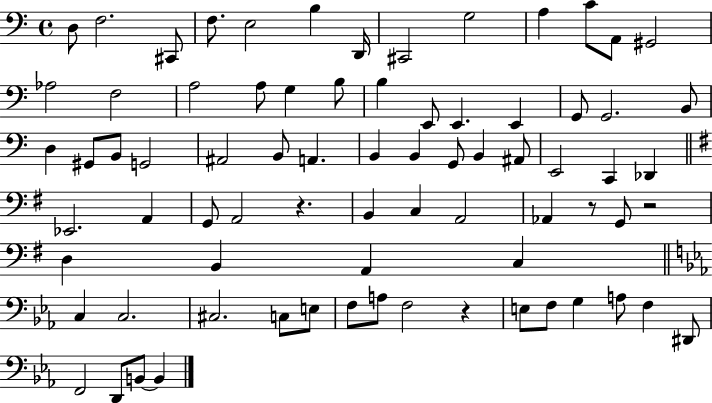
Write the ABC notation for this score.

X:1
T:
M:C
L:1/8
K:C clef=bass
D, F,6 ^C,, | F,3/2 E,4 B,2 D,,/2 | ^C,,4 G,4 | A,2 C A,, ^G,,4 |
_A,4 F,4 | A,4 A, G,2 B, | B,2 E,, E,,3 E,,2 | G,, G,,6 B,, |
D,2 ^G,, B,, =G,,4 | ^A,,4 B,, =A,,3 | B,,2 B,,2 G,, B,,2 ^A,, | E,,4 C,,2 _D,,2 ||
K:G clef=bass
_E,,6 A,,2 | G,, A,,4 z3 | B,,2 C,2 A,,4 | _A,,2 z G,, z4 |
D,2 B,,2 A,,2 C,2 ||
K:Eb clef=bass
C,2 C,6 | ^C,6 =C, =E, | F, =A, F,4 z2 | =E, F, G,2 =A, F,2 ^D,, |
F,,4 D,, =B,,- =B,,2 |]